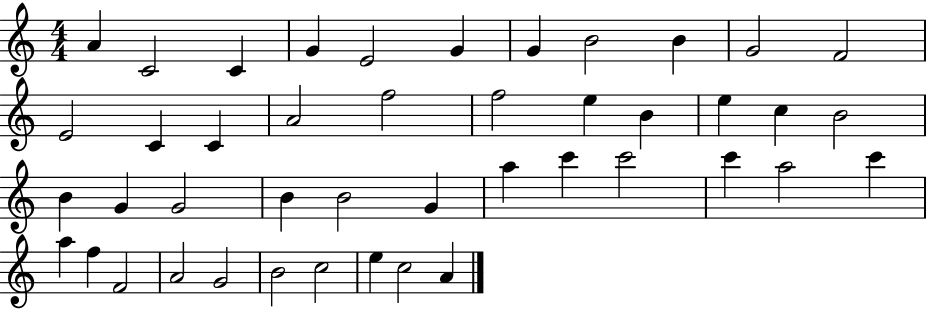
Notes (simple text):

A4/q C4/h C4/q G4/q E4/h G4/q G4/q B4/h B4/q G4/h F4/h E4/h C4/q C4/q A4/h F5/h F5/h E5/q B4/q E5/q C5/q B4/h B4/q G4/q G4/h B4/q B4/h G4/q A5/q C6/q C6/h C6/q A5/h C6/q A5/q F5/q F4/h A4/h G4/h B4/h C5/h E5/q C5/h A4/q